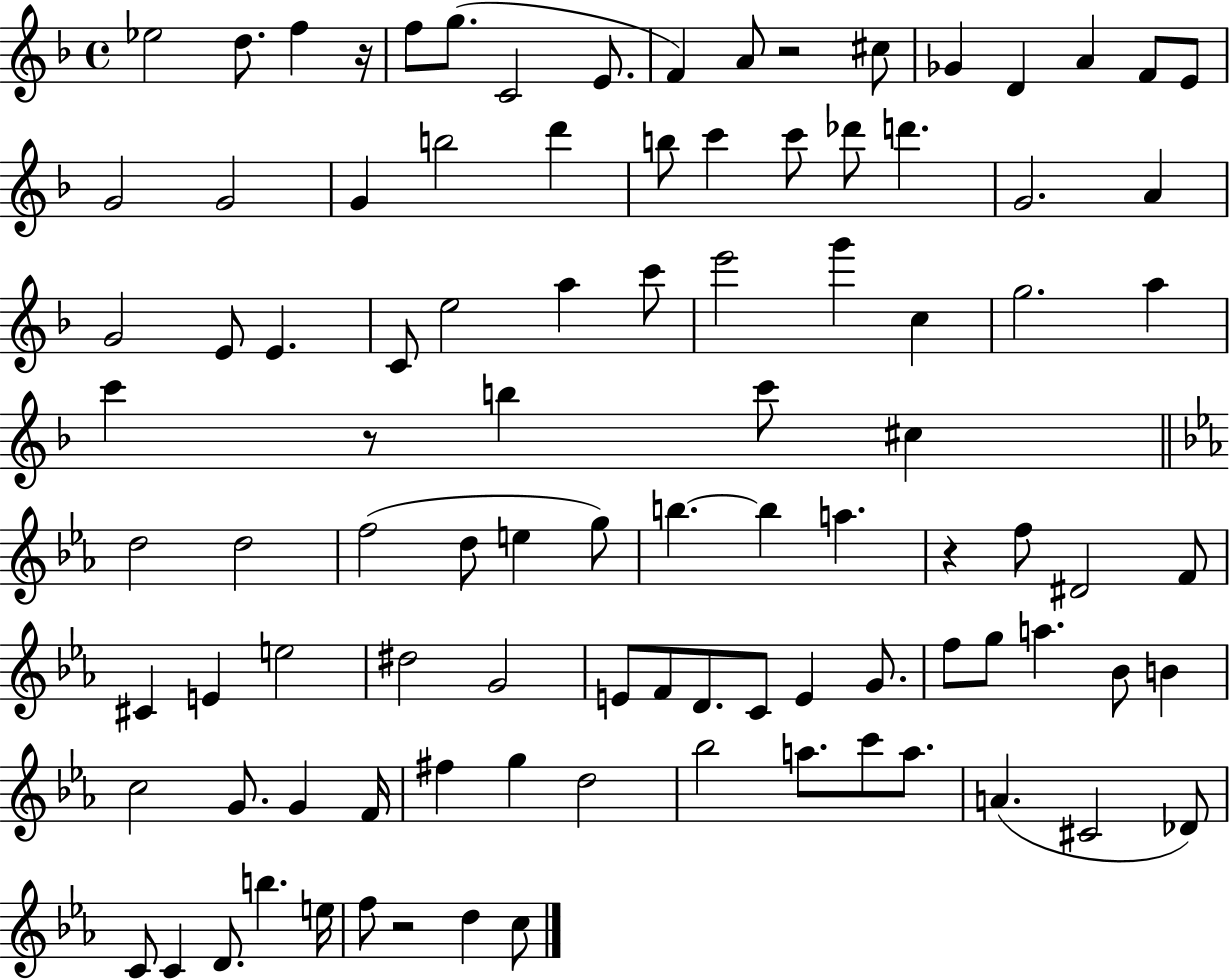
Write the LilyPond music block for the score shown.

{
  \clef treble
  \time 4/4
  \defaultTimeSignature
  \key f \major
  ees''2 d''8. f''4 r16 | f''8 g''8.( c'2 e'8. | f'4) a'8 r2 cis''8 | ges'4 d'4 a'4 f'8 e'8 | \break g'2 g'2 | g'4 b''2 d'''4 | b''8 c'''4 c'''8 des'''8 d'''4. | g'2. a'4 | \break g'2 e'8 e'4. | c'8 e''2 a''4 c'''8 | e'''2 g'''4 c''4 | g''2. a''4 | \break c'''4 r8 b''4 c'''8 cis''4 | \bar "||" \break \key ees \major d''2 d''2 | f''2( d''8 e''4 g''8) | b''4.~ b''4 a''4. | r4 f''8 dis'2 f'8 | \break cis'4 e'4 e''2 | dis''2 g'2 | e'8 f'8 d'8. c'8 e'4 g'8. | f''8 g''8 a''4. bes'8 b'4 | \break c''2 g'8. g'4 f'16 | fis''4 g''4 d''2 | bes''2 a''8. c'''8 a''8. | a'4.( cis'2 des'8) | \break c'8 c'4 d'8. b''4. e''16 | f''8 r2 d''4 c''8 | \bar "|."
}